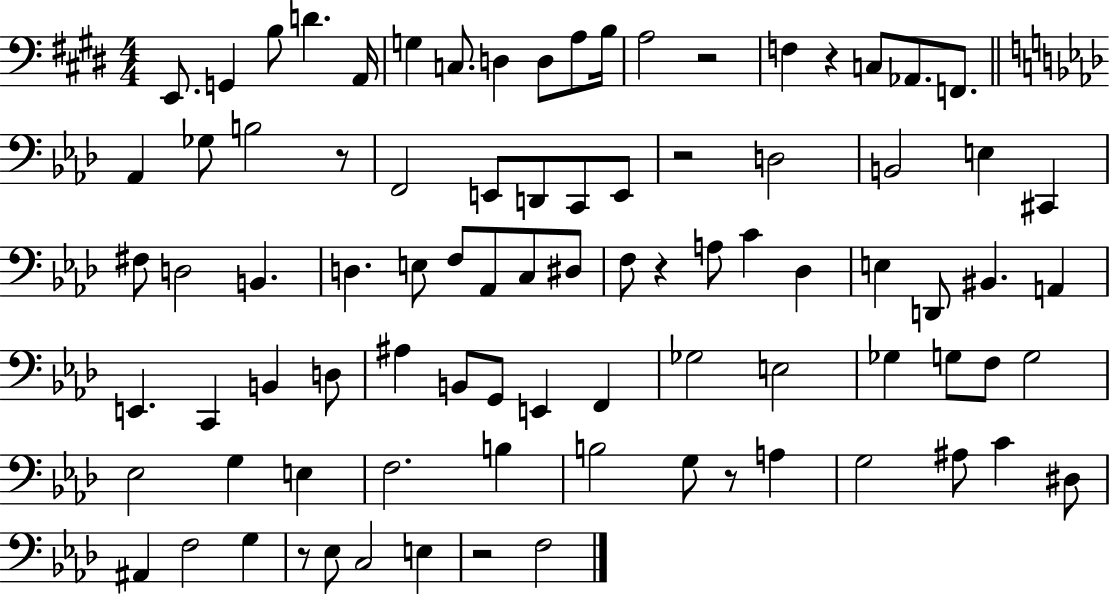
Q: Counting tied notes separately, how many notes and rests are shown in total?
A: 87